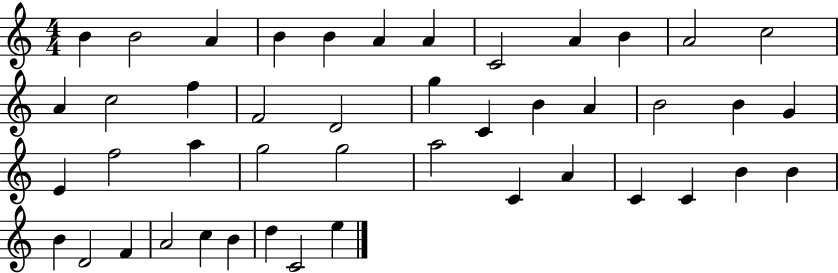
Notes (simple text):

B4/q B4/h A4/q B4/q B4/q A4/q A4/q C4/h A4/q B4/q A4/h C5/h A4/q C5/h F5/q F4/h D4/h G5/q C4/q B4/q A4/q B4/h B4/q G4/q E4/q F5/h A5/q G5/h G5/h A5/h C4/q A4/q C4/q C4/q B4/q B4/q B4/q D4/h F4/q A4/h C5/q B4/q D5/q C4/h E5/q